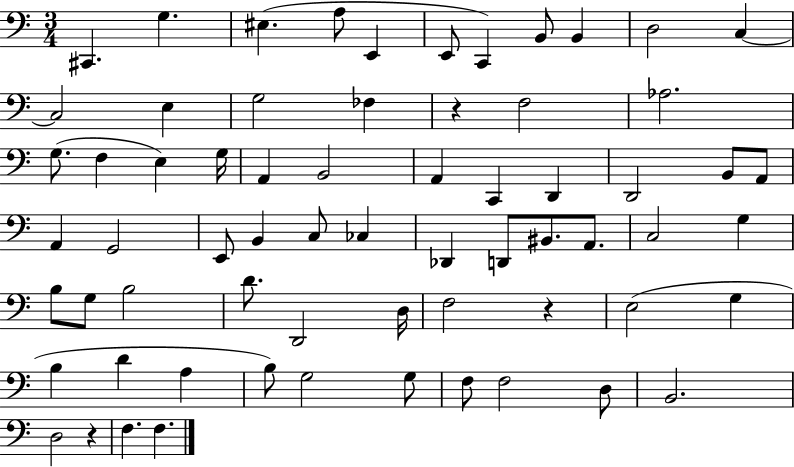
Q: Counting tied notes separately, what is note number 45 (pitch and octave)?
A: D4